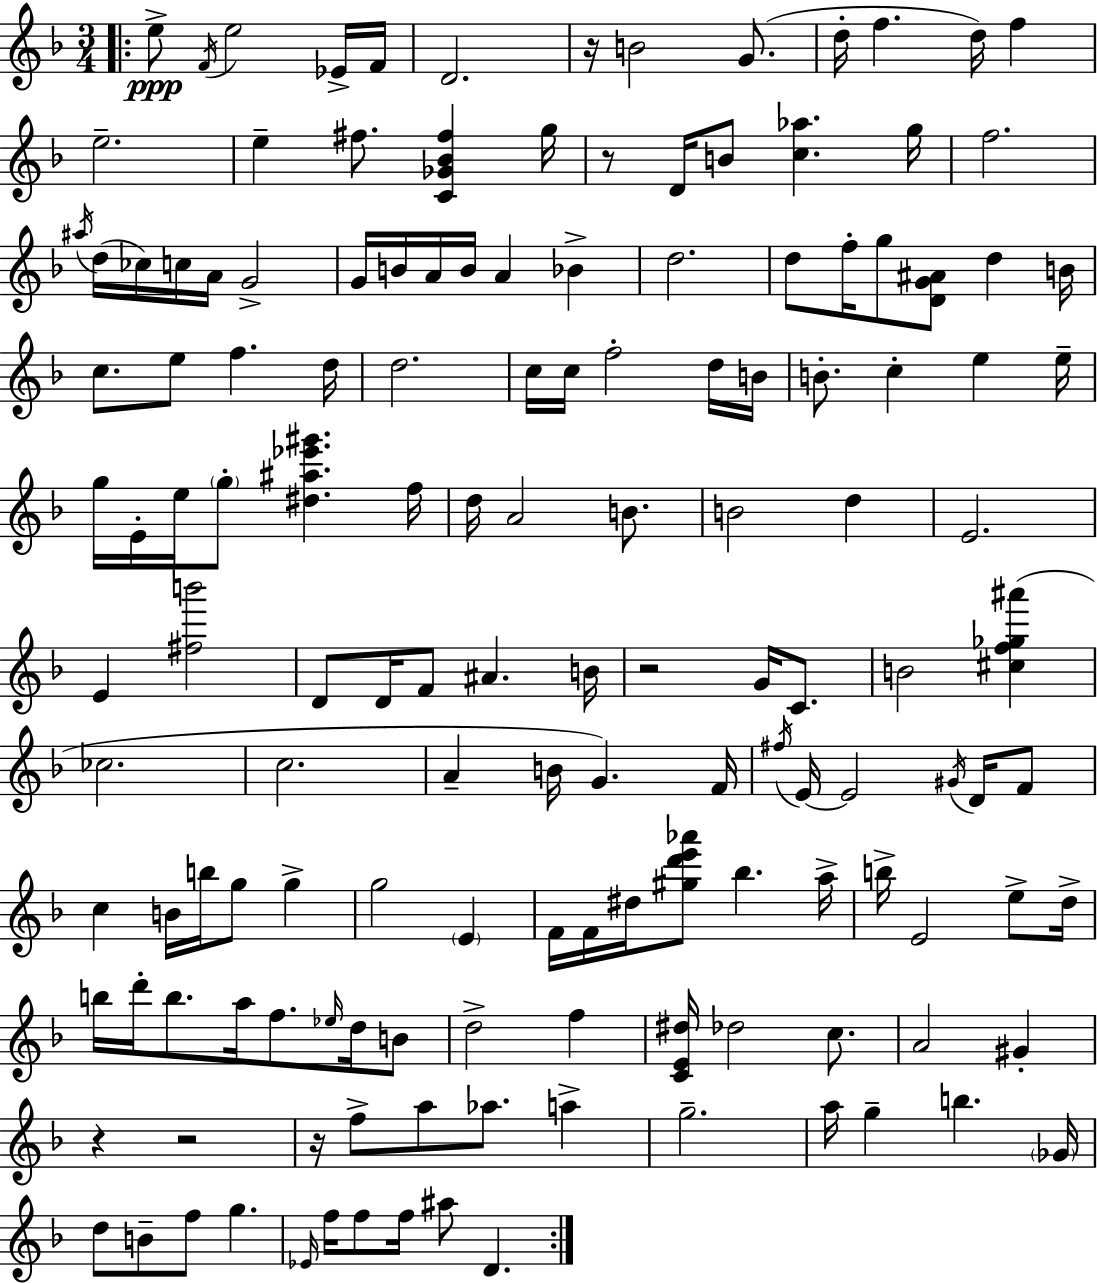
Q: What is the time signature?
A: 3/4